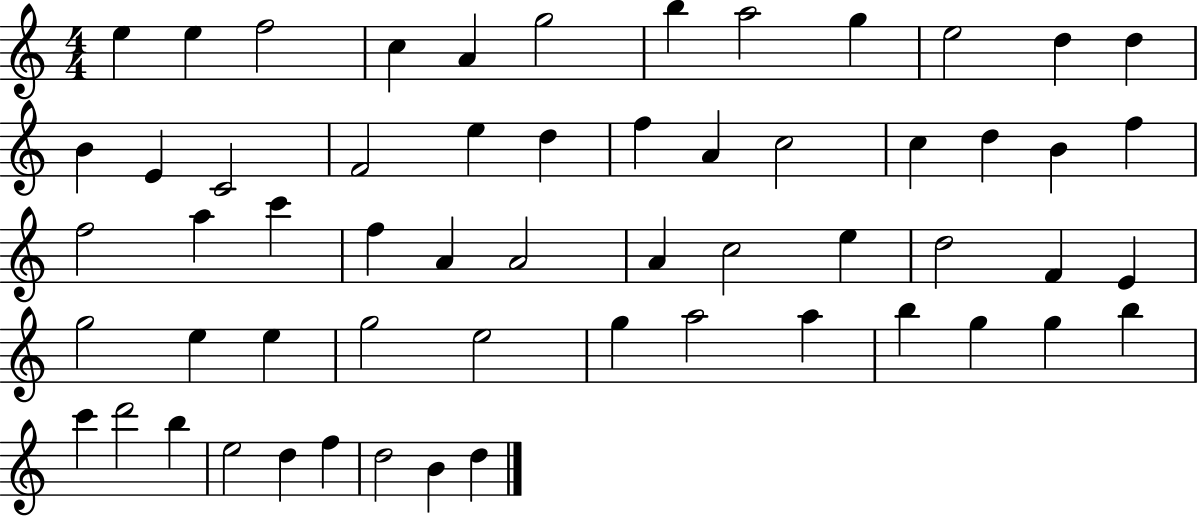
{
  \clef treble
  \numericTimeSignature
  \time 4/4
  \key c \major
  e''4 e''4 f''2 | c''4 a'4 g''2 | b''4 a''2 g''4 | e''2 d''4 d''4 | \break b'4 e'4 c'2 | f'2 e''4 d''4 | f''4 a'4 c''2 | c''4 d''4 b'4 f''4 | \break f''2 a''4 c'''4 | f''4 a'4 a'2 | a'4 c''2 e''4 | d''2 f'4 e'4 | \break g''2 e''4 e''4 | g''2 e''2 | g''4 a''2 a''4 | b''4 g''4 g''4 b''4 | \break c'''4 d'''2 b''4 | e''2 d''4 f''4 | d''2 b'4 d''4 | \bar "|."
}